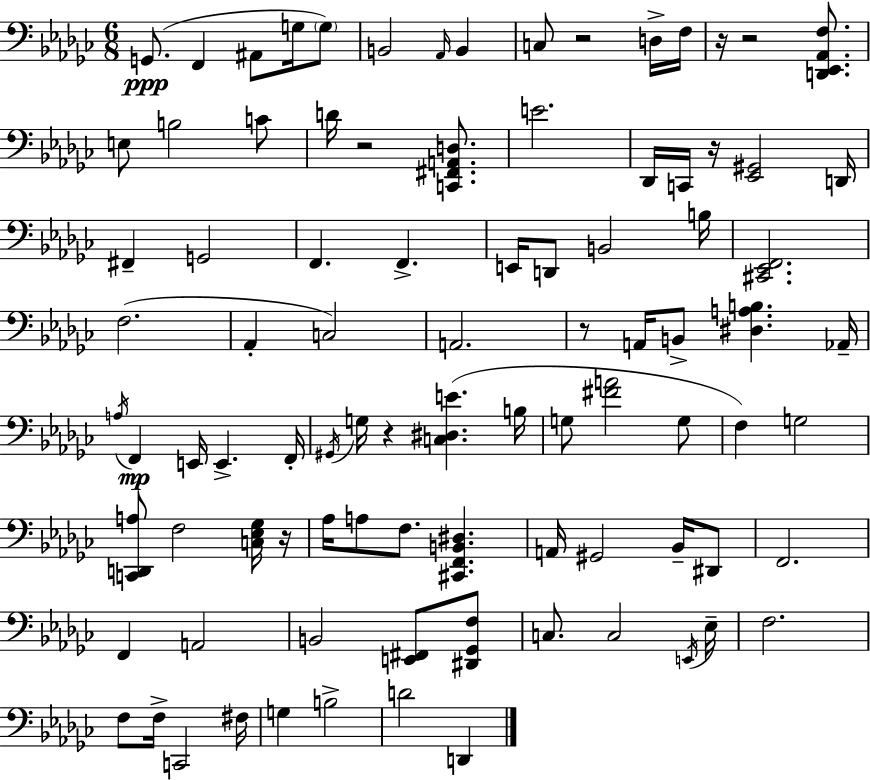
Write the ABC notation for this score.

X:1
T:
M:6/8
L:1/8
K:Ebm clef=bass
(!ppp!=G,,3/2 F,,2 ^A,, =G,/2 =G,) | =B,,4 {A,,/2} =B,,2 | =C, z4 !accent!=D,/2 F,/2 | z/2 z4 [=D,,E,,A,,F,]3/2 |
=E, =B,4 =C | =D/2 z4 [=C,,^F,,=A,,=D,]3/2 | =E6 | D,,/2 =C,,/2 z/2 [E,,^G,,]4 =D,,/2 |
!tenuto!^F,,2 =G,,4 | F,,3 !accent!F,,3 | =E,,/2 =D,, =B,,4 =B,/2 | [^C,,E,,F,,]6 |
(F,6 | .A,,2 =C,4) | =A,,6 | z =A,,/2 !accent!=B,, [^D,=A,=B,]3 !tenuto!_A,,/2 |
{/=A,/2} !mp!F,,2 =E,,/2 !accent!=E,,3 .F,,/2 | {/^G,,/2} =G,/2 z2 ([=C,^D,=E]3 =B,/2 | =G, [^F=A]4 =G, | F,2) =G,4 |
[=C,,=D,,=A,] F,4 [=C,E,G,]/2 z/2 | A,/2 =A, F,3/2 [^C,,F,,=B,,^D,]3 | =A,,/2 ^G,,4 !tenuto!B,,/2 ^D,, | F,,6 |
F,,2 =A,,4 | =B,,4 [=E,,^F,,] [^D,,G,,=F,] | =C,3/2 =C,4 {/=E,,/2} !tenuto!_E,/2 | F,6 |
F, !accent!F,/2 =C,,4 ^F,/2 | =G,2 !accent!=B,4 | =D4 =D,,2 |]